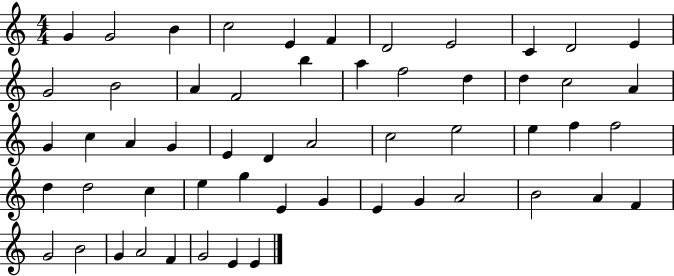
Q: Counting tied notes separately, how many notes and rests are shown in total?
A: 55